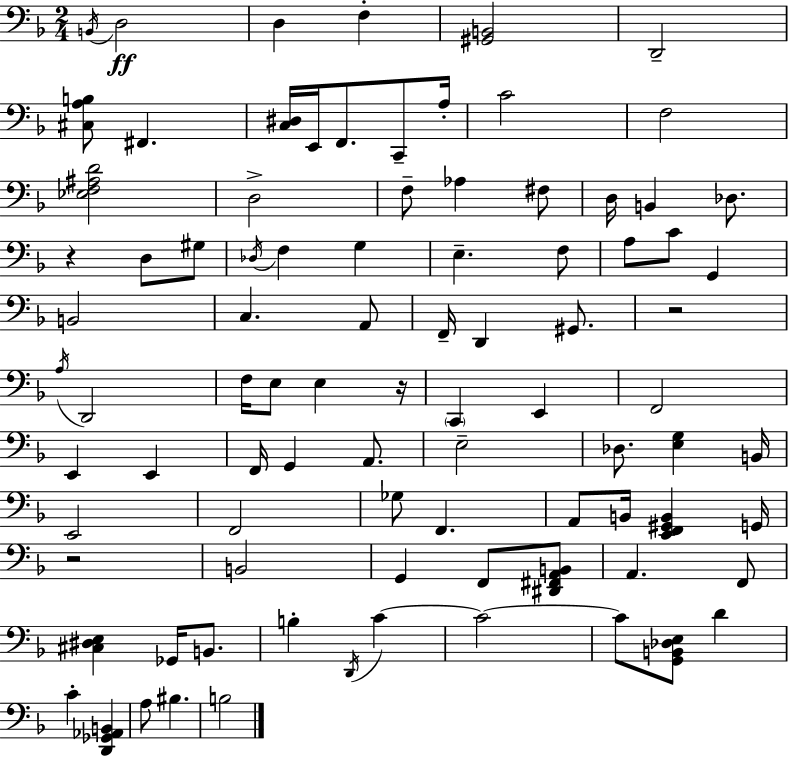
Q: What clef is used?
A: bass